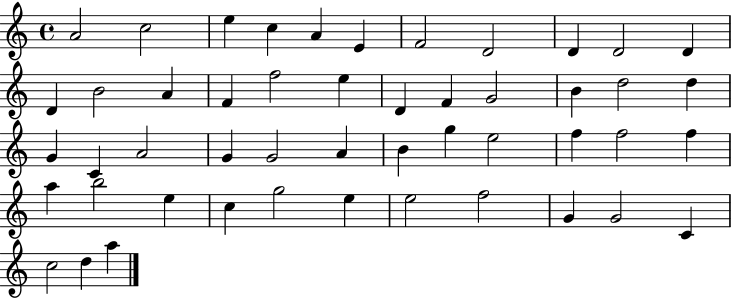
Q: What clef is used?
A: treble